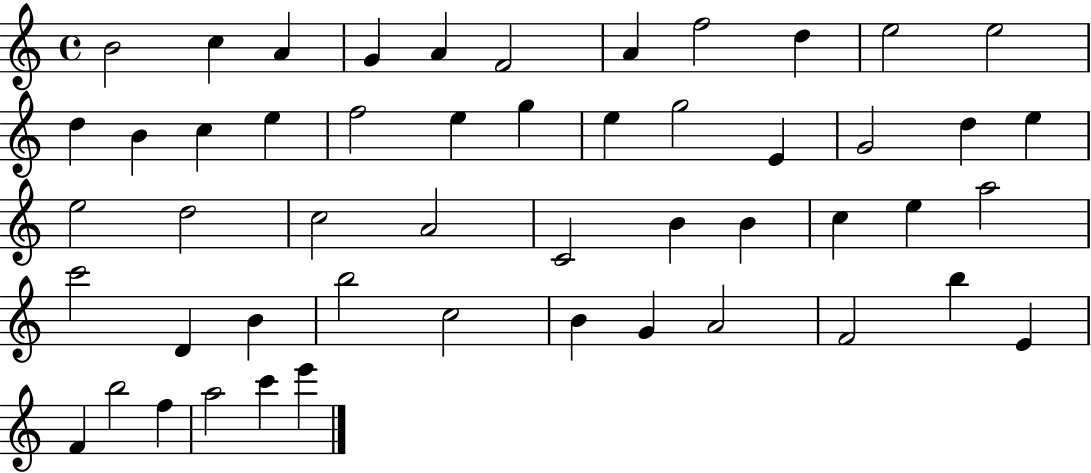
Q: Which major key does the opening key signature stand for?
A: C major